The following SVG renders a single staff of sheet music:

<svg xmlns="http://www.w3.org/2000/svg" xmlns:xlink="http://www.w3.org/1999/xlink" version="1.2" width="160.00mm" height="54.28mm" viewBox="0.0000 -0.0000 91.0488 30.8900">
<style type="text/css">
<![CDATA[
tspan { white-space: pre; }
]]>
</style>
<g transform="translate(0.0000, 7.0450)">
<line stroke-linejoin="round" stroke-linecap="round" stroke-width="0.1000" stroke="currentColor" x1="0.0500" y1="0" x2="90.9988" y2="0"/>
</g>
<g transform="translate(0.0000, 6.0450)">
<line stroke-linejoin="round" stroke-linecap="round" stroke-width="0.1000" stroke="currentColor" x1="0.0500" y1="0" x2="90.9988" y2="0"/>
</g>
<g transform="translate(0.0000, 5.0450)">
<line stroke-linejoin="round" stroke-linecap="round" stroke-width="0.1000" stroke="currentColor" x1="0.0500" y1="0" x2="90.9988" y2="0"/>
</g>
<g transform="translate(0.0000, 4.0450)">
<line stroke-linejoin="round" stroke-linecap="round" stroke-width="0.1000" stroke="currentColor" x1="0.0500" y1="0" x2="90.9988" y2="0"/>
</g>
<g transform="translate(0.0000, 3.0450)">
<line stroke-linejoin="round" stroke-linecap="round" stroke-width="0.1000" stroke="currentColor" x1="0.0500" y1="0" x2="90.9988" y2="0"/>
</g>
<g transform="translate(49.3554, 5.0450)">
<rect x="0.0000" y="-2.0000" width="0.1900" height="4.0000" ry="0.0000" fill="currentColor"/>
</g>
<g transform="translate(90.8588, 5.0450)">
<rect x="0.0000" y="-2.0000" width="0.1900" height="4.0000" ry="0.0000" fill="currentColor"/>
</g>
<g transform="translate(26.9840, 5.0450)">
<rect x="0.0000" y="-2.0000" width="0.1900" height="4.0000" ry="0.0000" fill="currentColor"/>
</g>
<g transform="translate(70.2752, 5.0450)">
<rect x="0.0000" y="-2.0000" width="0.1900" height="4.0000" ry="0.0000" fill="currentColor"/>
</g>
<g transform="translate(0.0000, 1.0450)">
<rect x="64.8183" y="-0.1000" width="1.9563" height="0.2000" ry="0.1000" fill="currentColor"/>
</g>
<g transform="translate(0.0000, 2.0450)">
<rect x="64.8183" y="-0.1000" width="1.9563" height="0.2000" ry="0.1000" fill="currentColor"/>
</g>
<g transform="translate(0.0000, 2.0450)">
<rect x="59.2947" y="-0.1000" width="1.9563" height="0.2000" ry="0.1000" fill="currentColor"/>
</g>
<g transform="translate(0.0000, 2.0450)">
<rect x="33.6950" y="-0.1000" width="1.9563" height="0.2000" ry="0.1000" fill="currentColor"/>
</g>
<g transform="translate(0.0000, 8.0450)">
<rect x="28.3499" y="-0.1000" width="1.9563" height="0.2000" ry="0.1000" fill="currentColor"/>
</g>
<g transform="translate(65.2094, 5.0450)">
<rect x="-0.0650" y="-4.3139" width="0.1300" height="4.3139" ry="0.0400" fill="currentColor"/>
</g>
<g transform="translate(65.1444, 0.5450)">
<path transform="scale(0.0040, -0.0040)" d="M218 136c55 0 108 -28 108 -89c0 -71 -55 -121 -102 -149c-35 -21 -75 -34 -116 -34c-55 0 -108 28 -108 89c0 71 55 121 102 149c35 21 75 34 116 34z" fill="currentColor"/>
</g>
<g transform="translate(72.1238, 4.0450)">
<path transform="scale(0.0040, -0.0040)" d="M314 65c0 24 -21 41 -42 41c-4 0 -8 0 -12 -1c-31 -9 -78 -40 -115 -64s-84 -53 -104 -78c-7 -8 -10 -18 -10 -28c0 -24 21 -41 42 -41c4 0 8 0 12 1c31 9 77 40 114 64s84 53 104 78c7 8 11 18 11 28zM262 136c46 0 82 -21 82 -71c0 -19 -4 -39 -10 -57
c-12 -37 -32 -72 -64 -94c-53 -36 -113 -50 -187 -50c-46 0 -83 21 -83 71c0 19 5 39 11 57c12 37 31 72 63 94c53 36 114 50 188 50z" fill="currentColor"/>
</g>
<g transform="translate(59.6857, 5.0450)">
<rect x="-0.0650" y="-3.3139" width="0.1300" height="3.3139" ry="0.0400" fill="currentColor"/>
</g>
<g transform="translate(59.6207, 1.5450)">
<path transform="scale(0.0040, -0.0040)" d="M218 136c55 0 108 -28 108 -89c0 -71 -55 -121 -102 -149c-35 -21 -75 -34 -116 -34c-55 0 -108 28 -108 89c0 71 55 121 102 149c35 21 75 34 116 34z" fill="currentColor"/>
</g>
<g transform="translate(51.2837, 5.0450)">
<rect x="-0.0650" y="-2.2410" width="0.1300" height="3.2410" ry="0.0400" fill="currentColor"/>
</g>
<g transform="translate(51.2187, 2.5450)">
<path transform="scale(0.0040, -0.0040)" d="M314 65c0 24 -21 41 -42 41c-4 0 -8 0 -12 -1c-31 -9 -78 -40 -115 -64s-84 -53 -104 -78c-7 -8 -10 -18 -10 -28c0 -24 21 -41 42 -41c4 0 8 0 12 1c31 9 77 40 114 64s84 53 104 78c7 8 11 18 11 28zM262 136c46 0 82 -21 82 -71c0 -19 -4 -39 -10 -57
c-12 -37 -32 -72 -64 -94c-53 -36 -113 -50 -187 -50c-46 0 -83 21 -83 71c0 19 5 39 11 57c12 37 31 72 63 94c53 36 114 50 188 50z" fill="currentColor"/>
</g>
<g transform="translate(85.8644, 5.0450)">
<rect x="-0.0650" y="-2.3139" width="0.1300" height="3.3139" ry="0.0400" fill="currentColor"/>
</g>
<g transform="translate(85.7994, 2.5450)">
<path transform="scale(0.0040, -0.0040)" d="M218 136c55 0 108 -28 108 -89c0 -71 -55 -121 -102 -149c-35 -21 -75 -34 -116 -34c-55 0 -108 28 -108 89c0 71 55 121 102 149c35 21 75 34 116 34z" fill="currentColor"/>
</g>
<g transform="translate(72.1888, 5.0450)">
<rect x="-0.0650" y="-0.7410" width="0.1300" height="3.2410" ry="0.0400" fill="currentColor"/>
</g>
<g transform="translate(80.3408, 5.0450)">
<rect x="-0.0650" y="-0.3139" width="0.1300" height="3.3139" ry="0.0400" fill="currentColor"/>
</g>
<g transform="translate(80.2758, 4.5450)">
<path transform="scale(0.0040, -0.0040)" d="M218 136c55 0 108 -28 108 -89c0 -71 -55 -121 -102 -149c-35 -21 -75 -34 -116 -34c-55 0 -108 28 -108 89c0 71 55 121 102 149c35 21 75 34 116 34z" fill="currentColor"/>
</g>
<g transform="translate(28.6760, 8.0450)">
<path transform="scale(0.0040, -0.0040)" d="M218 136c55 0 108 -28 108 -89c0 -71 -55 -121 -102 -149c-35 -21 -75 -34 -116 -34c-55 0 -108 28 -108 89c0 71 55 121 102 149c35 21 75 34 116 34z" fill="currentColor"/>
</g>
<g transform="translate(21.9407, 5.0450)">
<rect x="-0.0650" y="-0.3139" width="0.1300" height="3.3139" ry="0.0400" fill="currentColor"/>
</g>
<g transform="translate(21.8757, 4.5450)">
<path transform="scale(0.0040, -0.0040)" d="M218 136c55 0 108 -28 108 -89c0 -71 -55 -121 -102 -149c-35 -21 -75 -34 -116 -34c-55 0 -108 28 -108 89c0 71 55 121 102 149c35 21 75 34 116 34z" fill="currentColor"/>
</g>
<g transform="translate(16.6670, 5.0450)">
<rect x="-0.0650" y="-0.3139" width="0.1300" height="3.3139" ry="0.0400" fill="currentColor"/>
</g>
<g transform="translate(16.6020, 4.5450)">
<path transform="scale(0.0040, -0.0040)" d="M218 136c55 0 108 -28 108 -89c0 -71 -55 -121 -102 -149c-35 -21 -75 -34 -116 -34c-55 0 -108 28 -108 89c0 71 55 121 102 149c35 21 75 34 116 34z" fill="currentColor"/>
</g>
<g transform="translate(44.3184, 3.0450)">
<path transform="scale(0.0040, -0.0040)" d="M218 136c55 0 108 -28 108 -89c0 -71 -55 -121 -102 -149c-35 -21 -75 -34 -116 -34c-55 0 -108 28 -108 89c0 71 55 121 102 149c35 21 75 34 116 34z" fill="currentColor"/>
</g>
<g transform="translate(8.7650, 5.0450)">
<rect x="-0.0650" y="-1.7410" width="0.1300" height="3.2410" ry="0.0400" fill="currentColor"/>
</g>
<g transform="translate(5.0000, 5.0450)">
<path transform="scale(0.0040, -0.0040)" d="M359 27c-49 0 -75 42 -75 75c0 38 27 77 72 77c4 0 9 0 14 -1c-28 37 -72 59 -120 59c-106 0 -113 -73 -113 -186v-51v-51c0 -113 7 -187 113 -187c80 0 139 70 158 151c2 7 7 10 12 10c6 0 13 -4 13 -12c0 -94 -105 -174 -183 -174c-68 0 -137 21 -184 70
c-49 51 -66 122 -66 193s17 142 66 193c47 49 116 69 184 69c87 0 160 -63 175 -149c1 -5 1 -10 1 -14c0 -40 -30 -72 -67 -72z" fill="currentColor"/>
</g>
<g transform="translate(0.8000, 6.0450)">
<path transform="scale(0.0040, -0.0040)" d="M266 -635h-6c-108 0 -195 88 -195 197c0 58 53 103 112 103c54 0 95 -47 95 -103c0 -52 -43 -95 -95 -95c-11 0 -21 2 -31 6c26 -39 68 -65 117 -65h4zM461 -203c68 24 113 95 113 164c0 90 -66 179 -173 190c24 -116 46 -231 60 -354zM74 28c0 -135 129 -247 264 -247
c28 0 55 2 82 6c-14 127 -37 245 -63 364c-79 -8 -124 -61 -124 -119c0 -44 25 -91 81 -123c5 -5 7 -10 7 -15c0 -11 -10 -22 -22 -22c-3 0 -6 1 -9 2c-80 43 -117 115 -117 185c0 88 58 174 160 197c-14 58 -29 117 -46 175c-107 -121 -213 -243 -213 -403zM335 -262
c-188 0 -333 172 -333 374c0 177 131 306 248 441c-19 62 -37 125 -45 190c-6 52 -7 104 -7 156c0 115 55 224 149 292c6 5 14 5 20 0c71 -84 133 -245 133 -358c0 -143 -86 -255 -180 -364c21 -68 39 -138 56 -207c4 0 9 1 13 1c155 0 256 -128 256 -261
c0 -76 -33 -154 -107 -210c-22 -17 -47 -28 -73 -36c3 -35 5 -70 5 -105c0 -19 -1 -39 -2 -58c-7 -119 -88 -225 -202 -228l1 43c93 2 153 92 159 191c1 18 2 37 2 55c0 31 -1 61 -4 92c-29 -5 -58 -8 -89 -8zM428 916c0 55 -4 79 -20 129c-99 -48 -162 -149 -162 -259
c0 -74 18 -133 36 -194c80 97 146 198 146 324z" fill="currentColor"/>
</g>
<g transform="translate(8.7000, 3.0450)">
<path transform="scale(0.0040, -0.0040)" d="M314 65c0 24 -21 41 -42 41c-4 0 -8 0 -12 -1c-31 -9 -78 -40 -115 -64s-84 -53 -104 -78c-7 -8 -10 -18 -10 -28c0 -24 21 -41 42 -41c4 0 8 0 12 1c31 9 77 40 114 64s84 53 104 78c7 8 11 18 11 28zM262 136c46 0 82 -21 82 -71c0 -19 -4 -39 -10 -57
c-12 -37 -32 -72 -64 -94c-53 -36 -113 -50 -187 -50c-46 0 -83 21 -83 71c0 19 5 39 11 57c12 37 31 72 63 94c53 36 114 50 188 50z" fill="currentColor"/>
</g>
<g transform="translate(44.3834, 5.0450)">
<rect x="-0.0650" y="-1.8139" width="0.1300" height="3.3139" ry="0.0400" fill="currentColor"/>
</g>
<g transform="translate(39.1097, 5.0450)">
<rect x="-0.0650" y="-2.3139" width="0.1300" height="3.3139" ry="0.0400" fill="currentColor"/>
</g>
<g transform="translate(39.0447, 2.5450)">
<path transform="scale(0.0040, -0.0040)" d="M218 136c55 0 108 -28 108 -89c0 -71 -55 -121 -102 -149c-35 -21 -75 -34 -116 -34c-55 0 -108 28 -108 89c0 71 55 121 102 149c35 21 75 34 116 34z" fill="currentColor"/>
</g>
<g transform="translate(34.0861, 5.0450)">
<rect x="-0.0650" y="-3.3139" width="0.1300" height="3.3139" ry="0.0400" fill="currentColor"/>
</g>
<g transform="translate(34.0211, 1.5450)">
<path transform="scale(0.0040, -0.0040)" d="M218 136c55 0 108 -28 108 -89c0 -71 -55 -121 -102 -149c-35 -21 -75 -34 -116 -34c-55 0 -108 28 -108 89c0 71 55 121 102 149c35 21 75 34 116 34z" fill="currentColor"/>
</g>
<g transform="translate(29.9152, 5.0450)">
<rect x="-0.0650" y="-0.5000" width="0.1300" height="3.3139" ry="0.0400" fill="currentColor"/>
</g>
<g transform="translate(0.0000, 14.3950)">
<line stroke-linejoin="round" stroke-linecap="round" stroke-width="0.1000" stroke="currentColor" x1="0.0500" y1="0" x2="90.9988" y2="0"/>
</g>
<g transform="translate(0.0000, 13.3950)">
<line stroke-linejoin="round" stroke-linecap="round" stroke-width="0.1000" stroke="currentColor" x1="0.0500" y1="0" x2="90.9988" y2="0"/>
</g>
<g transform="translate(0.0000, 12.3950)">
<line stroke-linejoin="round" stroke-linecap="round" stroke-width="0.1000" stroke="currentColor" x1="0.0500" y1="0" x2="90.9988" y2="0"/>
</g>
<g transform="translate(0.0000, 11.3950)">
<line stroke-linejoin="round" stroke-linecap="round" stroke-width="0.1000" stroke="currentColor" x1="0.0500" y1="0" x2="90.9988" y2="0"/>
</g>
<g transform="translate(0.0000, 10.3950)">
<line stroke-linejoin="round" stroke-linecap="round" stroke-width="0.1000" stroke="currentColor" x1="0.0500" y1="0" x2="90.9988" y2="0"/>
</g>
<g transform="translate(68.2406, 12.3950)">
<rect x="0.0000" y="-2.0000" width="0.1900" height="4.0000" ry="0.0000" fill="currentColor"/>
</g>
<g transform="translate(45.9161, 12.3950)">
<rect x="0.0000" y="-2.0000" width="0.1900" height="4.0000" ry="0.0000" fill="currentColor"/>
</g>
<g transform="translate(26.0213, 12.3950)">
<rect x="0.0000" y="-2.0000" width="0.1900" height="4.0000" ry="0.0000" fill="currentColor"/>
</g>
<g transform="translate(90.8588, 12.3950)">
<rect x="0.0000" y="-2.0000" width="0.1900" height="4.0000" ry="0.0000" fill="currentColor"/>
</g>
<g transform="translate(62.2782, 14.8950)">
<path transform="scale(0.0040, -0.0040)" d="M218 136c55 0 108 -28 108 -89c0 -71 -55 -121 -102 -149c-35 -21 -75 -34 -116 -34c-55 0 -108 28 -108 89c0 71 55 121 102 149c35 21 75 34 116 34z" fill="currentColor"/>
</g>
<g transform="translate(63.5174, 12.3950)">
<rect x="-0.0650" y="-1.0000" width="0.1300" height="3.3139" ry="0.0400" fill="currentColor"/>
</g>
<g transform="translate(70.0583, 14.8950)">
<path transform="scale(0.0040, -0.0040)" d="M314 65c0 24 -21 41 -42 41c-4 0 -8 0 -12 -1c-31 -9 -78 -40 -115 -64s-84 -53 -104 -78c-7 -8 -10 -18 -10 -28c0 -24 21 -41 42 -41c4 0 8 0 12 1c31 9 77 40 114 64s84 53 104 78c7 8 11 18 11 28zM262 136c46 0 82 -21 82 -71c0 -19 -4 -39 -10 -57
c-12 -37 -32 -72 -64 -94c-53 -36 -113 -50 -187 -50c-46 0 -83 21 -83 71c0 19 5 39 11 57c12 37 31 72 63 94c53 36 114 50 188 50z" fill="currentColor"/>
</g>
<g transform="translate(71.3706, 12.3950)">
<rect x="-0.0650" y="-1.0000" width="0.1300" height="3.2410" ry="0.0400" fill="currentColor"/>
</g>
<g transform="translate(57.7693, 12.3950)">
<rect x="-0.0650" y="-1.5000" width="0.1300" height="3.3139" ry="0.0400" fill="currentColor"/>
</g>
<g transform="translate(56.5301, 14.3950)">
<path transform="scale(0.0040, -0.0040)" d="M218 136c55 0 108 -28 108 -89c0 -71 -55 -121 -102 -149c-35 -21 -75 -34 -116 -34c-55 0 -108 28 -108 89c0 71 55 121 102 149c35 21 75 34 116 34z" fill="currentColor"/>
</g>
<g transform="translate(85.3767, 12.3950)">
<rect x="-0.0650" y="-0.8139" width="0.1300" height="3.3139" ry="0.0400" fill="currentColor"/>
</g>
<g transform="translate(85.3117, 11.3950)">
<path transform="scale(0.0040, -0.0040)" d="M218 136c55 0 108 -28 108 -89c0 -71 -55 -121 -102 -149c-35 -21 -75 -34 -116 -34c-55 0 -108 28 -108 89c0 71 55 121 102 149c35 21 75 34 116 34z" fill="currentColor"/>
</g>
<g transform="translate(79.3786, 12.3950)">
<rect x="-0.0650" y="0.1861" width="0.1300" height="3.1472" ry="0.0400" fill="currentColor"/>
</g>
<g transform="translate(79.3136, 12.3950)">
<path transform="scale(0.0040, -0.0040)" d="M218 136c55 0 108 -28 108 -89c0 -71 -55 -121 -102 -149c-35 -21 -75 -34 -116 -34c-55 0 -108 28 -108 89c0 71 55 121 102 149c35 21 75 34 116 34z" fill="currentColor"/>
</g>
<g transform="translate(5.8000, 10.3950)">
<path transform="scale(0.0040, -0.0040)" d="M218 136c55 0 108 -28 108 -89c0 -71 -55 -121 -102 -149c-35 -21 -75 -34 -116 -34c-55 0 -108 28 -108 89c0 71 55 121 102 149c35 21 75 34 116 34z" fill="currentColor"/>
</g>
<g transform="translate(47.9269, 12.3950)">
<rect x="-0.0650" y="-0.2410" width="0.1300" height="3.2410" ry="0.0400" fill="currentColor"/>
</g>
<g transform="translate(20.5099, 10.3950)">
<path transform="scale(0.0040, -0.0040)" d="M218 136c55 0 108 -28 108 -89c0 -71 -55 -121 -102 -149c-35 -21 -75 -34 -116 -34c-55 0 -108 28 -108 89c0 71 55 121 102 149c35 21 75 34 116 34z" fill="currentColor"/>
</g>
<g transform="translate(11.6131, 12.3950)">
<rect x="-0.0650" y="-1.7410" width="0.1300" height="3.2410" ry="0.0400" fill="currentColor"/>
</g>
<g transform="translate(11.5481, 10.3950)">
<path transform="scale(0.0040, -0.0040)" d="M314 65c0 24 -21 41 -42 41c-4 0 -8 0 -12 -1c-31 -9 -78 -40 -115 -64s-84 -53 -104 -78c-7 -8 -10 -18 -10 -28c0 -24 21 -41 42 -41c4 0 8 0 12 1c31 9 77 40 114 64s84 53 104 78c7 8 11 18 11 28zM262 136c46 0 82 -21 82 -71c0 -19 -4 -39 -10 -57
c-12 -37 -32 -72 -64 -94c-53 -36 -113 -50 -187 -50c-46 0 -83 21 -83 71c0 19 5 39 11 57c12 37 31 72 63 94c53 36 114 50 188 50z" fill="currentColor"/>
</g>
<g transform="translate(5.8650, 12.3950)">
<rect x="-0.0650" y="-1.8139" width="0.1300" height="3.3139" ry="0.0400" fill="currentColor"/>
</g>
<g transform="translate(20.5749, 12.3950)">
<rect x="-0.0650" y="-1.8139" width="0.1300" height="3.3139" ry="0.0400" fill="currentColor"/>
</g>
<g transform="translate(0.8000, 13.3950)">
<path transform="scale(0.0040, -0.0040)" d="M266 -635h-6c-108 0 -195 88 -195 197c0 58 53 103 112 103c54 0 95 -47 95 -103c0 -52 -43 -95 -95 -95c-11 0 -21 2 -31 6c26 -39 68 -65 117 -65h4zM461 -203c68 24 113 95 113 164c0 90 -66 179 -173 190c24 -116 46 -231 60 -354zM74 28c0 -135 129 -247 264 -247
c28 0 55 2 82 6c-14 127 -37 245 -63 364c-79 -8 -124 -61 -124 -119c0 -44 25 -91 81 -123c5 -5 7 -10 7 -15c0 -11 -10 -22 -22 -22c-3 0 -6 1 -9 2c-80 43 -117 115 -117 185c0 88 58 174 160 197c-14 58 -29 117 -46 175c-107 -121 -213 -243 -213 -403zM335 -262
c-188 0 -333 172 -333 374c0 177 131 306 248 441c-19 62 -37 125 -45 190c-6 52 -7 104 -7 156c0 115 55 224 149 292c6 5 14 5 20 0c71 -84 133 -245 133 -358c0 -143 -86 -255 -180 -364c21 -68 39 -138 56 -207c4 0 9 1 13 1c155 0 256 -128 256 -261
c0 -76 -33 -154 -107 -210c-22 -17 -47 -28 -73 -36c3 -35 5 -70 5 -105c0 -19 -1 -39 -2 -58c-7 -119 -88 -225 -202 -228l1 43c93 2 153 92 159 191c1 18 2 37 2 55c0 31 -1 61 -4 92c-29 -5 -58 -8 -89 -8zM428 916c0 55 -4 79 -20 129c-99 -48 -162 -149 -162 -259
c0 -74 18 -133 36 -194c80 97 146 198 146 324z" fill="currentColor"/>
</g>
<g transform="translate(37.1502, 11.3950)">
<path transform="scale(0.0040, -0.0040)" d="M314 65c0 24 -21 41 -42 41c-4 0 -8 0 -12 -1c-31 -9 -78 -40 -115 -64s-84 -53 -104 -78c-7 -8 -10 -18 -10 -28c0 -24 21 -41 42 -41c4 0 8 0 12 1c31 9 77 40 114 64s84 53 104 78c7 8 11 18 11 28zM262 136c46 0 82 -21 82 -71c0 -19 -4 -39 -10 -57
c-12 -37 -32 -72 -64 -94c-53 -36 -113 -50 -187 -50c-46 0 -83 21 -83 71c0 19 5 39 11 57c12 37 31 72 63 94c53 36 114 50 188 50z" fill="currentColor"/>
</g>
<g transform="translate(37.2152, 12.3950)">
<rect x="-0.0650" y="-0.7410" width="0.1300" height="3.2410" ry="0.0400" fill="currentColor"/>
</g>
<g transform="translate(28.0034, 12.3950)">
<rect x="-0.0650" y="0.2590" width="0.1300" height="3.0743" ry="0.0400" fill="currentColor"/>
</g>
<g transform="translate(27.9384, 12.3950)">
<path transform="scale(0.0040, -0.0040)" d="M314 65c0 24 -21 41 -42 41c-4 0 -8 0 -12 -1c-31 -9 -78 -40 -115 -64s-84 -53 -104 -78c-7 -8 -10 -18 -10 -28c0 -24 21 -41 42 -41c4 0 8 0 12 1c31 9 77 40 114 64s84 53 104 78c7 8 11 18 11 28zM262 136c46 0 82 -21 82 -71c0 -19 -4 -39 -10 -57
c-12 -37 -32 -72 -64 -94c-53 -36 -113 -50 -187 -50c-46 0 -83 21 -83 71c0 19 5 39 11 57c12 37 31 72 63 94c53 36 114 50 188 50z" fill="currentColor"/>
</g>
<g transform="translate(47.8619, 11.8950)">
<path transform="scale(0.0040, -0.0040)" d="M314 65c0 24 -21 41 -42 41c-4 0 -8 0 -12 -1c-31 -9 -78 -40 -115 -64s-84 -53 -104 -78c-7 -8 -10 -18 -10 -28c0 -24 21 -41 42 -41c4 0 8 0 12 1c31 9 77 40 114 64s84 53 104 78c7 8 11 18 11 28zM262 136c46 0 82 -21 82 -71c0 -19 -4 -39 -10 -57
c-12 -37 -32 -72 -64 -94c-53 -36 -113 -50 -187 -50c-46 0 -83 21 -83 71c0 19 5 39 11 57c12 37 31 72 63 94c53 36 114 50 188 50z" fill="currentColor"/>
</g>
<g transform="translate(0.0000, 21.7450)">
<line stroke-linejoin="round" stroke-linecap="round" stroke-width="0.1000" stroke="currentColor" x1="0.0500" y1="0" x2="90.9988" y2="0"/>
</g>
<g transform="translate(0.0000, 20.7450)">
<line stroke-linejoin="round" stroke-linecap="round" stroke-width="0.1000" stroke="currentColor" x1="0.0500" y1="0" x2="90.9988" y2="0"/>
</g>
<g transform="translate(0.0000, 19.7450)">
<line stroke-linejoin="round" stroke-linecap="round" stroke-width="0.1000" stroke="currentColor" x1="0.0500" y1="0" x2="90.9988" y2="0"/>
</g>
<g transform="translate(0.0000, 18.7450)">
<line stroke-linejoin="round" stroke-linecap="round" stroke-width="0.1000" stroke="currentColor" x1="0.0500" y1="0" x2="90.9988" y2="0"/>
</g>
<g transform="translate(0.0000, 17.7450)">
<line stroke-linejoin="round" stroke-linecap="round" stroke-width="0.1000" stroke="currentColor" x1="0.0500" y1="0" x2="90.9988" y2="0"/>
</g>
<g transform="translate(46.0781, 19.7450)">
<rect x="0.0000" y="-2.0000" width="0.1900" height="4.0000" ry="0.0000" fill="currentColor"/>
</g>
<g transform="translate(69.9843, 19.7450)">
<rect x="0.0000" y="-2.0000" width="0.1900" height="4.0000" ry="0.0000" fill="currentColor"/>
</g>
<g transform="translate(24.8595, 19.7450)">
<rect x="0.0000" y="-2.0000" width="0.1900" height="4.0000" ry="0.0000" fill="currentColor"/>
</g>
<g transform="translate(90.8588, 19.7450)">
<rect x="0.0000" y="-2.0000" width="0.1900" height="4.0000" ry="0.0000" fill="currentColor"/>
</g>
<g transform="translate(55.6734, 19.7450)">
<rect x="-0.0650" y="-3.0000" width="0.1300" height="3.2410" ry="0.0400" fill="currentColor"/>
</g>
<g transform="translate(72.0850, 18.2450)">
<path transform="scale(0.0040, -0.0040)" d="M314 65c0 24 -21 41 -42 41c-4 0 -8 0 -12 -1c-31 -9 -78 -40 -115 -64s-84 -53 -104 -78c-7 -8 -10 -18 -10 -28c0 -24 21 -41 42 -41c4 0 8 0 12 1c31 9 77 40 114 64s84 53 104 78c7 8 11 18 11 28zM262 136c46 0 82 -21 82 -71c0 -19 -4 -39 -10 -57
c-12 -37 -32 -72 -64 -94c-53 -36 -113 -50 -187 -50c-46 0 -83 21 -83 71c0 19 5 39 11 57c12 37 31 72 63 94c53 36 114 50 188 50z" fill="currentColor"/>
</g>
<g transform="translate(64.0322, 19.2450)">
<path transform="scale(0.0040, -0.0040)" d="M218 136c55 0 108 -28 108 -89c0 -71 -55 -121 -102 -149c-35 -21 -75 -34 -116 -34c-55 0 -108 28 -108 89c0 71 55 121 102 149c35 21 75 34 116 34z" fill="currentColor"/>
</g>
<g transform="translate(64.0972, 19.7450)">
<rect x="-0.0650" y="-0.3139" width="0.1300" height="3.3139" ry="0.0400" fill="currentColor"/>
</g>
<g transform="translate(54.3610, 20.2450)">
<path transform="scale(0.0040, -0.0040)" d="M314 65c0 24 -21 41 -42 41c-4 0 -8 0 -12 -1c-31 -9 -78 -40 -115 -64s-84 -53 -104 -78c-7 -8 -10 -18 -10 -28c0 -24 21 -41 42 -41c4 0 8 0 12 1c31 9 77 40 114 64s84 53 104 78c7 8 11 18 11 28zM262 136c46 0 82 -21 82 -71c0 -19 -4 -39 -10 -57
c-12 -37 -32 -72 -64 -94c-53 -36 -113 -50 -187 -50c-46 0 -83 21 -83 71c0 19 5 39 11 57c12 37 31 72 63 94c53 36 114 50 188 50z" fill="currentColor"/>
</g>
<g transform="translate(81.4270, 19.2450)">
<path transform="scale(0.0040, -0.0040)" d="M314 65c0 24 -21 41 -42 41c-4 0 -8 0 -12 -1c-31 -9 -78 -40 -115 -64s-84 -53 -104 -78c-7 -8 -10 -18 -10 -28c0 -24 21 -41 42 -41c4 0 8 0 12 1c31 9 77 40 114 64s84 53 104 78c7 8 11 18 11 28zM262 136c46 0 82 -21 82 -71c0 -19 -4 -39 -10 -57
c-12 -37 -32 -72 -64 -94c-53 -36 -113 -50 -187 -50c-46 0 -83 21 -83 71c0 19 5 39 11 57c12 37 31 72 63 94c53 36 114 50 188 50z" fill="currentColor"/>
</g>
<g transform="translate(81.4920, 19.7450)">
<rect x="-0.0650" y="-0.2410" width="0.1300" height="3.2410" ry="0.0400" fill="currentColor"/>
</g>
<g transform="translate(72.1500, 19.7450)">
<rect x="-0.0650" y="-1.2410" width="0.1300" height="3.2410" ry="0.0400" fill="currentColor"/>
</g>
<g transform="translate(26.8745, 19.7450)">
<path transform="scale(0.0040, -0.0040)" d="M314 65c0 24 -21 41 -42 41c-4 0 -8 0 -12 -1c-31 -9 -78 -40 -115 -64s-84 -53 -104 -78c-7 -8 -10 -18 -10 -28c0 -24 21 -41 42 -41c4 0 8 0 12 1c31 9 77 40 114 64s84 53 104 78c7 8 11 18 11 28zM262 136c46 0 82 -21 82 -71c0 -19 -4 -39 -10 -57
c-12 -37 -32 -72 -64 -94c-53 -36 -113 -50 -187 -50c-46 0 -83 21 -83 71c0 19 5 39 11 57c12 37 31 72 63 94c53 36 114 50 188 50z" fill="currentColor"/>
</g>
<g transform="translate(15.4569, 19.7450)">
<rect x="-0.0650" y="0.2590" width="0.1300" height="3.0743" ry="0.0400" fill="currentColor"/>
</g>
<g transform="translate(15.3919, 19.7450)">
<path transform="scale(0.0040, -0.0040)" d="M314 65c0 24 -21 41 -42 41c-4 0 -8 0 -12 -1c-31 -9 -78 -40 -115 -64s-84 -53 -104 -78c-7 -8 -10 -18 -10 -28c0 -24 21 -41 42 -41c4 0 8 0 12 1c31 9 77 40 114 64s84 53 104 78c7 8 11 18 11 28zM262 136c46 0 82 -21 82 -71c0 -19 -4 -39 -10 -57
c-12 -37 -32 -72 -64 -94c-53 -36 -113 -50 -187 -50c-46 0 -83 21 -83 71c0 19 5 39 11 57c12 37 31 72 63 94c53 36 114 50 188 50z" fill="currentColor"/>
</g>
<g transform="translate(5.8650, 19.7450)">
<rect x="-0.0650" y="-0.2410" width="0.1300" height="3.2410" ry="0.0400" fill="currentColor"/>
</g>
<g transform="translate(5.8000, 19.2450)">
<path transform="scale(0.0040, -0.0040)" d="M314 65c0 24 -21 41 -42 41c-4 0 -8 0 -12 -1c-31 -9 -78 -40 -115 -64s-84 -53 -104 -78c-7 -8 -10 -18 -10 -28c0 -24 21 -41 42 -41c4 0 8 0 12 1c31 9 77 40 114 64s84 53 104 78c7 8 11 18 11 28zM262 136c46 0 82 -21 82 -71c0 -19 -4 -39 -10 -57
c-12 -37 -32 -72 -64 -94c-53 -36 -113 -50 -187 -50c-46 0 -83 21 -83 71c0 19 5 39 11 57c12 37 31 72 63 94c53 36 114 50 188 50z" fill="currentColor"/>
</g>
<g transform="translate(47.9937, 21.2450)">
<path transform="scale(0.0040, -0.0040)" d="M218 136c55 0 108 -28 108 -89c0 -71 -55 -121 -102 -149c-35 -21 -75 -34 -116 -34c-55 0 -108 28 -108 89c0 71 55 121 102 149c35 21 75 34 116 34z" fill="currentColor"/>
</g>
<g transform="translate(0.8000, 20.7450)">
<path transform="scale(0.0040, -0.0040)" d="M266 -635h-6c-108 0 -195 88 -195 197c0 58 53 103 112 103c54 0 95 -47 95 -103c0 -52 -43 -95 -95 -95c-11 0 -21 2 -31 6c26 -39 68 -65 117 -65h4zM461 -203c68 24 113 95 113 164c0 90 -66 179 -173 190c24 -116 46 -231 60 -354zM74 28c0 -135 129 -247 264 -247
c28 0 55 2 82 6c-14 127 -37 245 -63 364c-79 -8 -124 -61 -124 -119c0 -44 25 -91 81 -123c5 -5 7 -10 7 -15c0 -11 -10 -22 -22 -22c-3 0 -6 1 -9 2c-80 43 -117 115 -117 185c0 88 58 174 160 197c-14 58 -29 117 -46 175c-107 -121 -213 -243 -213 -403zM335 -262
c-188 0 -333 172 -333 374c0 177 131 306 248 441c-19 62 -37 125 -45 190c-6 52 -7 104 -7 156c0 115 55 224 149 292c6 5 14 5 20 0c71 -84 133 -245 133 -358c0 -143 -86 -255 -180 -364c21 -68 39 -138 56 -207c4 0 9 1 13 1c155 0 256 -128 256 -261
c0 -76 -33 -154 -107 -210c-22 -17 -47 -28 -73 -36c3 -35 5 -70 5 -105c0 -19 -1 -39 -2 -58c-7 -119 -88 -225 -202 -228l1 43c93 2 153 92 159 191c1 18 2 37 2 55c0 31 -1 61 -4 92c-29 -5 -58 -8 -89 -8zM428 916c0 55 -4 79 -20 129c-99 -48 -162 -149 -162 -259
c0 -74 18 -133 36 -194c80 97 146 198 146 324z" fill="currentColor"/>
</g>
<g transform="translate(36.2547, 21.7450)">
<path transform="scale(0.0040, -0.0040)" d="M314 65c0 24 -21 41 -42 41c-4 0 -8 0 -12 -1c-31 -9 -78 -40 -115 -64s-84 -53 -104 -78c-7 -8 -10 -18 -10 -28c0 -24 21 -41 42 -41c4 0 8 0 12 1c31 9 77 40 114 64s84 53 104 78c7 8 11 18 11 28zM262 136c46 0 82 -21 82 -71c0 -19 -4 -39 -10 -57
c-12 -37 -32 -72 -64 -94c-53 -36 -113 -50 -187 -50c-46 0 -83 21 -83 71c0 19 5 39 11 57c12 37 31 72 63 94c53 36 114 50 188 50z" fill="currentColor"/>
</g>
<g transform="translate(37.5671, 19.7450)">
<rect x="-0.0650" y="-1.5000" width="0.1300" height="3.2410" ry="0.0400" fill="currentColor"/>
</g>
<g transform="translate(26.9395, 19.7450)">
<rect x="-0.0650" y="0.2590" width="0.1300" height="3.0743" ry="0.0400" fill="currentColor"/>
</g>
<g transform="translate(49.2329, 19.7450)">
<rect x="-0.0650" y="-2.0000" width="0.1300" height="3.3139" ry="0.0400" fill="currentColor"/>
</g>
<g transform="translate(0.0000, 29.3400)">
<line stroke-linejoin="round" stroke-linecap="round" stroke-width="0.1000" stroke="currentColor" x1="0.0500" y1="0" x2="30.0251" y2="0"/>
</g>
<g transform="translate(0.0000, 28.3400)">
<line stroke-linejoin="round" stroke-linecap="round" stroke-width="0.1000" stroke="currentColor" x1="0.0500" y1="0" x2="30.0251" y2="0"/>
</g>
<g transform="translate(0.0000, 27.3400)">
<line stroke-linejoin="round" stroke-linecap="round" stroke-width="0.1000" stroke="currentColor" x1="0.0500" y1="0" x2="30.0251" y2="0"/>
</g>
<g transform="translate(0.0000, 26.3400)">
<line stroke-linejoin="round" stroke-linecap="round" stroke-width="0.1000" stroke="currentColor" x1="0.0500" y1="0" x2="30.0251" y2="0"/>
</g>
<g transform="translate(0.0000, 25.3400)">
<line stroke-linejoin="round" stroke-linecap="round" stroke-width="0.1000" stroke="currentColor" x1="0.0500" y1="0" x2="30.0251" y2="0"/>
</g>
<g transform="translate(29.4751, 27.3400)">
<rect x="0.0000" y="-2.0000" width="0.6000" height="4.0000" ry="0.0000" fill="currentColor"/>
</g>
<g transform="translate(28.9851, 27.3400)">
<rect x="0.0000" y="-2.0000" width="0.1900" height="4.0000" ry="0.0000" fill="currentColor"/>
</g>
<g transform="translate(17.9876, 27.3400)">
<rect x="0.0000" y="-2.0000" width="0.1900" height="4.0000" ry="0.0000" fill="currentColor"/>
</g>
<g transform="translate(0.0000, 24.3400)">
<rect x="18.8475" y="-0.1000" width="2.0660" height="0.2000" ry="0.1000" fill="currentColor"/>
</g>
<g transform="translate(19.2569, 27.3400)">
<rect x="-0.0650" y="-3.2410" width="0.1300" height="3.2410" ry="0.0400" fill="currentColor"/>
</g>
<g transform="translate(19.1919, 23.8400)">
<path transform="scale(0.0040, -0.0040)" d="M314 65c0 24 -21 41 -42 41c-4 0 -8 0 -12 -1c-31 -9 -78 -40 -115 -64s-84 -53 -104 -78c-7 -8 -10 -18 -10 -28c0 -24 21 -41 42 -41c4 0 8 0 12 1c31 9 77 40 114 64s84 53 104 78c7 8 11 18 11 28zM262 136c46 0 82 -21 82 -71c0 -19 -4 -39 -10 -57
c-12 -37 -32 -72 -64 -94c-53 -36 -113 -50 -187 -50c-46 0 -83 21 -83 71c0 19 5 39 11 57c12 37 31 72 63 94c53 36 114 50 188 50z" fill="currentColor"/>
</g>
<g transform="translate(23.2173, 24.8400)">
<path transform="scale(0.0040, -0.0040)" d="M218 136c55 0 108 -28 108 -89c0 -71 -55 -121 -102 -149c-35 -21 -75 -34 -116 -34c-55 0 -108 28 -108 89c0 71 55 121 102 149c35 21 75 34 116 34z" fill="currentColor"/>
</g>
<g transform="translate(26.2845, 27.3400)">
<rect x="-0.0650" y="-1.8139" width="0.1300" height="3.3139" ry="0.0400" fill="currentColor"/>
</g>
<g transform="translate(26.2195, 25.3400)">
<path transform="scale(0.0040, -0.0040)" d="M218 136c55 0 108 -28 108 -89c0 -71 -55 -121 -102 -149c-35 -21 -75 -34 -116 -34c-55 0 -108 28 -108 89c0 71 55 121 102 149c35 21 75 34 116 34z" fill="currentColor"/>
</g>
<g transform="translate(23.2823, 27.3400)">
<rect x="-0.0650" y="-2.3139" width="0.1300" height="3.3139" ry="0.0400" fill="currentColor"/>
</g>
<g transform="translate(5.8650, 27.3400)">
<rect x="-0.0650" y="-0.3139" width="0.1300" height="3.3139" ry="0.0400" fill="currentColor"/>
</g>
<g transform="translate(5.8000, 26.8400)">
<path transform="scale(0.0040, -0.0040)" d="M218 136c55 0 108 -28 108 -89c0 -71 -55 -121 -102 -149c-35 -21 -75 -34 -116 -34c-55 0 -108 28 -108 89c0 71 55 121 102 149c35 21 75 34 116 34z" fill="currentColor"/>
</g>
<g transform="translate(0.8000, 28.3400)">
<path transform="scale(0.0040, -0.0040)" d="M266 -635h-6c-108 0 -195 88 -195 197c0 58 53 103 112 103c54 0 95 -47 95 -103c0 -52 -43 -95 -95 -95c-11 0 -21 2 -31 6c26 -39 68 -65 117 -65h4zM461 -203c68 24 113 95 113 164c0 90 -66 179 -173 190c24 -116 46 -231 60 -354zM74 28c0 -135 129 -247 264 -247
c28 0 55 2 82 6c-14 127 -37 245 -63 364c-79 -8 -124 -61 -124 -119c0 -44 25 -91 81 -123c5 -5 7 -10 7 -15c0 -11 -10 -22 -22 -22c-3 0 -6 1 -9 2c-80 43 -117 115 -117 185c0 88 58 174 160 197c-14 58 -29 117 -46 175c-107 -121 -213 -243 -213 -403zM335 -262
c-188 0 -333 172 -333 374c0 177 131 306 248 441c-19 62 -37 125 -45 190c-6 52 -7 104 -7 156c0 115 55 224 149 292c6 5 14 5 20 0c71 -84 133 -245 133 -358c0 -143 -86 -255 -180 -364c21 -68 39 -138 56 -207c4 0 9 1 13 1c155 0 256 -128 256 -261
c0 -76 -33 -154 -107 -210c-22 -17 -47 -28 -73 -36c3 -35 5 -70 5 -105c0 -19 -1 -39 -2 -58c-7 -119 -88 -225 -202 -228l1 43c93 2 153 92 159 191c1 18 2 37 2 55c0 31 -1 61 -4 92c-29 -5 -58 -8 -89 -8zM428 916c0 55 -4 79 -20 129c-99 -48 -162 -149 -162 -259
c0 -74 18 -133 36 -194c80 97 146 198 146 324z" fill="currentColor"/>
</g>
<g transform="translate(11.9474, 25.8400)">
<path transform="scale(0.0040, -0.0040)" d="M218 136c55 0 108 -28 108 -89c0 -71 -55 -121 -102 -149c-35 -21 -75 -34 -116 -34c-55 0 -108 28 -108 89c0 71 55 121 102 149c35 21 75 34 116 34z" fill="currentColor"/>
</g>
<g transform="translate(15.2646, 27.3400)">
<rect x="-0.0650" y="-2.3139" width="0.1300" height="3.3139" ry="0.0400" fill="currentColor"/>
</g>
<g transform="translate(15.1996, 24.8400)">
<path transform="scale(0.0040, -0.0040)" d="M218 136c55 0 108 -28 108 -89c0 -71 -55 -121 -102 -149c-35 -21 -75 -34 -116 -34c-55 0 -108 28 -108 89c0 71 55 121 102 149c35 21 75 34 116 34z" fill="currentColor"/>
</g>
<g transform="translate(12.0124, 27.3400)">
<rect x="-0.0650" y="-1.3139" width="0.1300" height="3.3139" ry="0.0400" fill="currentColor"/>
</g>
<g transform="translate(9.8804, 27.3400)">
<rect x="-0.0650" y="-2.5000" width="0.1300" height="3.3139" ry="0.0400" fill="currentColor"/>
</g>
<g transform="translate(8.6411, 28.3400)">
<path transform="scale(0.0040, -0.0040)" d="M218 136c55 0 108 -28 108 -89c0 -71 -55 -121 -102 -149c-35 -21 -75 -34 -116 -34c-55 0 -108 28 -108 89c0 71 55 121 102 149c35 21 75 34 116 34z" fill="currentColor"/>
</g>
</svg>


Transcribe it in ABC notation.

X:1
T:
M:C
L:1/8
K:C
f4 c2 c2 | C2 b2 g2 f2 | g4 b2 d'2 | d4 c2 g2 |
f2 f4 f2 | B4 d4 | c4 E2 D2 | D4 B2 d2 |
c4 B4 | B4 E4 | F2 A4 c2 | e4 c4 |
c2 G2 e2 g2 | b4 g2 f2 |]